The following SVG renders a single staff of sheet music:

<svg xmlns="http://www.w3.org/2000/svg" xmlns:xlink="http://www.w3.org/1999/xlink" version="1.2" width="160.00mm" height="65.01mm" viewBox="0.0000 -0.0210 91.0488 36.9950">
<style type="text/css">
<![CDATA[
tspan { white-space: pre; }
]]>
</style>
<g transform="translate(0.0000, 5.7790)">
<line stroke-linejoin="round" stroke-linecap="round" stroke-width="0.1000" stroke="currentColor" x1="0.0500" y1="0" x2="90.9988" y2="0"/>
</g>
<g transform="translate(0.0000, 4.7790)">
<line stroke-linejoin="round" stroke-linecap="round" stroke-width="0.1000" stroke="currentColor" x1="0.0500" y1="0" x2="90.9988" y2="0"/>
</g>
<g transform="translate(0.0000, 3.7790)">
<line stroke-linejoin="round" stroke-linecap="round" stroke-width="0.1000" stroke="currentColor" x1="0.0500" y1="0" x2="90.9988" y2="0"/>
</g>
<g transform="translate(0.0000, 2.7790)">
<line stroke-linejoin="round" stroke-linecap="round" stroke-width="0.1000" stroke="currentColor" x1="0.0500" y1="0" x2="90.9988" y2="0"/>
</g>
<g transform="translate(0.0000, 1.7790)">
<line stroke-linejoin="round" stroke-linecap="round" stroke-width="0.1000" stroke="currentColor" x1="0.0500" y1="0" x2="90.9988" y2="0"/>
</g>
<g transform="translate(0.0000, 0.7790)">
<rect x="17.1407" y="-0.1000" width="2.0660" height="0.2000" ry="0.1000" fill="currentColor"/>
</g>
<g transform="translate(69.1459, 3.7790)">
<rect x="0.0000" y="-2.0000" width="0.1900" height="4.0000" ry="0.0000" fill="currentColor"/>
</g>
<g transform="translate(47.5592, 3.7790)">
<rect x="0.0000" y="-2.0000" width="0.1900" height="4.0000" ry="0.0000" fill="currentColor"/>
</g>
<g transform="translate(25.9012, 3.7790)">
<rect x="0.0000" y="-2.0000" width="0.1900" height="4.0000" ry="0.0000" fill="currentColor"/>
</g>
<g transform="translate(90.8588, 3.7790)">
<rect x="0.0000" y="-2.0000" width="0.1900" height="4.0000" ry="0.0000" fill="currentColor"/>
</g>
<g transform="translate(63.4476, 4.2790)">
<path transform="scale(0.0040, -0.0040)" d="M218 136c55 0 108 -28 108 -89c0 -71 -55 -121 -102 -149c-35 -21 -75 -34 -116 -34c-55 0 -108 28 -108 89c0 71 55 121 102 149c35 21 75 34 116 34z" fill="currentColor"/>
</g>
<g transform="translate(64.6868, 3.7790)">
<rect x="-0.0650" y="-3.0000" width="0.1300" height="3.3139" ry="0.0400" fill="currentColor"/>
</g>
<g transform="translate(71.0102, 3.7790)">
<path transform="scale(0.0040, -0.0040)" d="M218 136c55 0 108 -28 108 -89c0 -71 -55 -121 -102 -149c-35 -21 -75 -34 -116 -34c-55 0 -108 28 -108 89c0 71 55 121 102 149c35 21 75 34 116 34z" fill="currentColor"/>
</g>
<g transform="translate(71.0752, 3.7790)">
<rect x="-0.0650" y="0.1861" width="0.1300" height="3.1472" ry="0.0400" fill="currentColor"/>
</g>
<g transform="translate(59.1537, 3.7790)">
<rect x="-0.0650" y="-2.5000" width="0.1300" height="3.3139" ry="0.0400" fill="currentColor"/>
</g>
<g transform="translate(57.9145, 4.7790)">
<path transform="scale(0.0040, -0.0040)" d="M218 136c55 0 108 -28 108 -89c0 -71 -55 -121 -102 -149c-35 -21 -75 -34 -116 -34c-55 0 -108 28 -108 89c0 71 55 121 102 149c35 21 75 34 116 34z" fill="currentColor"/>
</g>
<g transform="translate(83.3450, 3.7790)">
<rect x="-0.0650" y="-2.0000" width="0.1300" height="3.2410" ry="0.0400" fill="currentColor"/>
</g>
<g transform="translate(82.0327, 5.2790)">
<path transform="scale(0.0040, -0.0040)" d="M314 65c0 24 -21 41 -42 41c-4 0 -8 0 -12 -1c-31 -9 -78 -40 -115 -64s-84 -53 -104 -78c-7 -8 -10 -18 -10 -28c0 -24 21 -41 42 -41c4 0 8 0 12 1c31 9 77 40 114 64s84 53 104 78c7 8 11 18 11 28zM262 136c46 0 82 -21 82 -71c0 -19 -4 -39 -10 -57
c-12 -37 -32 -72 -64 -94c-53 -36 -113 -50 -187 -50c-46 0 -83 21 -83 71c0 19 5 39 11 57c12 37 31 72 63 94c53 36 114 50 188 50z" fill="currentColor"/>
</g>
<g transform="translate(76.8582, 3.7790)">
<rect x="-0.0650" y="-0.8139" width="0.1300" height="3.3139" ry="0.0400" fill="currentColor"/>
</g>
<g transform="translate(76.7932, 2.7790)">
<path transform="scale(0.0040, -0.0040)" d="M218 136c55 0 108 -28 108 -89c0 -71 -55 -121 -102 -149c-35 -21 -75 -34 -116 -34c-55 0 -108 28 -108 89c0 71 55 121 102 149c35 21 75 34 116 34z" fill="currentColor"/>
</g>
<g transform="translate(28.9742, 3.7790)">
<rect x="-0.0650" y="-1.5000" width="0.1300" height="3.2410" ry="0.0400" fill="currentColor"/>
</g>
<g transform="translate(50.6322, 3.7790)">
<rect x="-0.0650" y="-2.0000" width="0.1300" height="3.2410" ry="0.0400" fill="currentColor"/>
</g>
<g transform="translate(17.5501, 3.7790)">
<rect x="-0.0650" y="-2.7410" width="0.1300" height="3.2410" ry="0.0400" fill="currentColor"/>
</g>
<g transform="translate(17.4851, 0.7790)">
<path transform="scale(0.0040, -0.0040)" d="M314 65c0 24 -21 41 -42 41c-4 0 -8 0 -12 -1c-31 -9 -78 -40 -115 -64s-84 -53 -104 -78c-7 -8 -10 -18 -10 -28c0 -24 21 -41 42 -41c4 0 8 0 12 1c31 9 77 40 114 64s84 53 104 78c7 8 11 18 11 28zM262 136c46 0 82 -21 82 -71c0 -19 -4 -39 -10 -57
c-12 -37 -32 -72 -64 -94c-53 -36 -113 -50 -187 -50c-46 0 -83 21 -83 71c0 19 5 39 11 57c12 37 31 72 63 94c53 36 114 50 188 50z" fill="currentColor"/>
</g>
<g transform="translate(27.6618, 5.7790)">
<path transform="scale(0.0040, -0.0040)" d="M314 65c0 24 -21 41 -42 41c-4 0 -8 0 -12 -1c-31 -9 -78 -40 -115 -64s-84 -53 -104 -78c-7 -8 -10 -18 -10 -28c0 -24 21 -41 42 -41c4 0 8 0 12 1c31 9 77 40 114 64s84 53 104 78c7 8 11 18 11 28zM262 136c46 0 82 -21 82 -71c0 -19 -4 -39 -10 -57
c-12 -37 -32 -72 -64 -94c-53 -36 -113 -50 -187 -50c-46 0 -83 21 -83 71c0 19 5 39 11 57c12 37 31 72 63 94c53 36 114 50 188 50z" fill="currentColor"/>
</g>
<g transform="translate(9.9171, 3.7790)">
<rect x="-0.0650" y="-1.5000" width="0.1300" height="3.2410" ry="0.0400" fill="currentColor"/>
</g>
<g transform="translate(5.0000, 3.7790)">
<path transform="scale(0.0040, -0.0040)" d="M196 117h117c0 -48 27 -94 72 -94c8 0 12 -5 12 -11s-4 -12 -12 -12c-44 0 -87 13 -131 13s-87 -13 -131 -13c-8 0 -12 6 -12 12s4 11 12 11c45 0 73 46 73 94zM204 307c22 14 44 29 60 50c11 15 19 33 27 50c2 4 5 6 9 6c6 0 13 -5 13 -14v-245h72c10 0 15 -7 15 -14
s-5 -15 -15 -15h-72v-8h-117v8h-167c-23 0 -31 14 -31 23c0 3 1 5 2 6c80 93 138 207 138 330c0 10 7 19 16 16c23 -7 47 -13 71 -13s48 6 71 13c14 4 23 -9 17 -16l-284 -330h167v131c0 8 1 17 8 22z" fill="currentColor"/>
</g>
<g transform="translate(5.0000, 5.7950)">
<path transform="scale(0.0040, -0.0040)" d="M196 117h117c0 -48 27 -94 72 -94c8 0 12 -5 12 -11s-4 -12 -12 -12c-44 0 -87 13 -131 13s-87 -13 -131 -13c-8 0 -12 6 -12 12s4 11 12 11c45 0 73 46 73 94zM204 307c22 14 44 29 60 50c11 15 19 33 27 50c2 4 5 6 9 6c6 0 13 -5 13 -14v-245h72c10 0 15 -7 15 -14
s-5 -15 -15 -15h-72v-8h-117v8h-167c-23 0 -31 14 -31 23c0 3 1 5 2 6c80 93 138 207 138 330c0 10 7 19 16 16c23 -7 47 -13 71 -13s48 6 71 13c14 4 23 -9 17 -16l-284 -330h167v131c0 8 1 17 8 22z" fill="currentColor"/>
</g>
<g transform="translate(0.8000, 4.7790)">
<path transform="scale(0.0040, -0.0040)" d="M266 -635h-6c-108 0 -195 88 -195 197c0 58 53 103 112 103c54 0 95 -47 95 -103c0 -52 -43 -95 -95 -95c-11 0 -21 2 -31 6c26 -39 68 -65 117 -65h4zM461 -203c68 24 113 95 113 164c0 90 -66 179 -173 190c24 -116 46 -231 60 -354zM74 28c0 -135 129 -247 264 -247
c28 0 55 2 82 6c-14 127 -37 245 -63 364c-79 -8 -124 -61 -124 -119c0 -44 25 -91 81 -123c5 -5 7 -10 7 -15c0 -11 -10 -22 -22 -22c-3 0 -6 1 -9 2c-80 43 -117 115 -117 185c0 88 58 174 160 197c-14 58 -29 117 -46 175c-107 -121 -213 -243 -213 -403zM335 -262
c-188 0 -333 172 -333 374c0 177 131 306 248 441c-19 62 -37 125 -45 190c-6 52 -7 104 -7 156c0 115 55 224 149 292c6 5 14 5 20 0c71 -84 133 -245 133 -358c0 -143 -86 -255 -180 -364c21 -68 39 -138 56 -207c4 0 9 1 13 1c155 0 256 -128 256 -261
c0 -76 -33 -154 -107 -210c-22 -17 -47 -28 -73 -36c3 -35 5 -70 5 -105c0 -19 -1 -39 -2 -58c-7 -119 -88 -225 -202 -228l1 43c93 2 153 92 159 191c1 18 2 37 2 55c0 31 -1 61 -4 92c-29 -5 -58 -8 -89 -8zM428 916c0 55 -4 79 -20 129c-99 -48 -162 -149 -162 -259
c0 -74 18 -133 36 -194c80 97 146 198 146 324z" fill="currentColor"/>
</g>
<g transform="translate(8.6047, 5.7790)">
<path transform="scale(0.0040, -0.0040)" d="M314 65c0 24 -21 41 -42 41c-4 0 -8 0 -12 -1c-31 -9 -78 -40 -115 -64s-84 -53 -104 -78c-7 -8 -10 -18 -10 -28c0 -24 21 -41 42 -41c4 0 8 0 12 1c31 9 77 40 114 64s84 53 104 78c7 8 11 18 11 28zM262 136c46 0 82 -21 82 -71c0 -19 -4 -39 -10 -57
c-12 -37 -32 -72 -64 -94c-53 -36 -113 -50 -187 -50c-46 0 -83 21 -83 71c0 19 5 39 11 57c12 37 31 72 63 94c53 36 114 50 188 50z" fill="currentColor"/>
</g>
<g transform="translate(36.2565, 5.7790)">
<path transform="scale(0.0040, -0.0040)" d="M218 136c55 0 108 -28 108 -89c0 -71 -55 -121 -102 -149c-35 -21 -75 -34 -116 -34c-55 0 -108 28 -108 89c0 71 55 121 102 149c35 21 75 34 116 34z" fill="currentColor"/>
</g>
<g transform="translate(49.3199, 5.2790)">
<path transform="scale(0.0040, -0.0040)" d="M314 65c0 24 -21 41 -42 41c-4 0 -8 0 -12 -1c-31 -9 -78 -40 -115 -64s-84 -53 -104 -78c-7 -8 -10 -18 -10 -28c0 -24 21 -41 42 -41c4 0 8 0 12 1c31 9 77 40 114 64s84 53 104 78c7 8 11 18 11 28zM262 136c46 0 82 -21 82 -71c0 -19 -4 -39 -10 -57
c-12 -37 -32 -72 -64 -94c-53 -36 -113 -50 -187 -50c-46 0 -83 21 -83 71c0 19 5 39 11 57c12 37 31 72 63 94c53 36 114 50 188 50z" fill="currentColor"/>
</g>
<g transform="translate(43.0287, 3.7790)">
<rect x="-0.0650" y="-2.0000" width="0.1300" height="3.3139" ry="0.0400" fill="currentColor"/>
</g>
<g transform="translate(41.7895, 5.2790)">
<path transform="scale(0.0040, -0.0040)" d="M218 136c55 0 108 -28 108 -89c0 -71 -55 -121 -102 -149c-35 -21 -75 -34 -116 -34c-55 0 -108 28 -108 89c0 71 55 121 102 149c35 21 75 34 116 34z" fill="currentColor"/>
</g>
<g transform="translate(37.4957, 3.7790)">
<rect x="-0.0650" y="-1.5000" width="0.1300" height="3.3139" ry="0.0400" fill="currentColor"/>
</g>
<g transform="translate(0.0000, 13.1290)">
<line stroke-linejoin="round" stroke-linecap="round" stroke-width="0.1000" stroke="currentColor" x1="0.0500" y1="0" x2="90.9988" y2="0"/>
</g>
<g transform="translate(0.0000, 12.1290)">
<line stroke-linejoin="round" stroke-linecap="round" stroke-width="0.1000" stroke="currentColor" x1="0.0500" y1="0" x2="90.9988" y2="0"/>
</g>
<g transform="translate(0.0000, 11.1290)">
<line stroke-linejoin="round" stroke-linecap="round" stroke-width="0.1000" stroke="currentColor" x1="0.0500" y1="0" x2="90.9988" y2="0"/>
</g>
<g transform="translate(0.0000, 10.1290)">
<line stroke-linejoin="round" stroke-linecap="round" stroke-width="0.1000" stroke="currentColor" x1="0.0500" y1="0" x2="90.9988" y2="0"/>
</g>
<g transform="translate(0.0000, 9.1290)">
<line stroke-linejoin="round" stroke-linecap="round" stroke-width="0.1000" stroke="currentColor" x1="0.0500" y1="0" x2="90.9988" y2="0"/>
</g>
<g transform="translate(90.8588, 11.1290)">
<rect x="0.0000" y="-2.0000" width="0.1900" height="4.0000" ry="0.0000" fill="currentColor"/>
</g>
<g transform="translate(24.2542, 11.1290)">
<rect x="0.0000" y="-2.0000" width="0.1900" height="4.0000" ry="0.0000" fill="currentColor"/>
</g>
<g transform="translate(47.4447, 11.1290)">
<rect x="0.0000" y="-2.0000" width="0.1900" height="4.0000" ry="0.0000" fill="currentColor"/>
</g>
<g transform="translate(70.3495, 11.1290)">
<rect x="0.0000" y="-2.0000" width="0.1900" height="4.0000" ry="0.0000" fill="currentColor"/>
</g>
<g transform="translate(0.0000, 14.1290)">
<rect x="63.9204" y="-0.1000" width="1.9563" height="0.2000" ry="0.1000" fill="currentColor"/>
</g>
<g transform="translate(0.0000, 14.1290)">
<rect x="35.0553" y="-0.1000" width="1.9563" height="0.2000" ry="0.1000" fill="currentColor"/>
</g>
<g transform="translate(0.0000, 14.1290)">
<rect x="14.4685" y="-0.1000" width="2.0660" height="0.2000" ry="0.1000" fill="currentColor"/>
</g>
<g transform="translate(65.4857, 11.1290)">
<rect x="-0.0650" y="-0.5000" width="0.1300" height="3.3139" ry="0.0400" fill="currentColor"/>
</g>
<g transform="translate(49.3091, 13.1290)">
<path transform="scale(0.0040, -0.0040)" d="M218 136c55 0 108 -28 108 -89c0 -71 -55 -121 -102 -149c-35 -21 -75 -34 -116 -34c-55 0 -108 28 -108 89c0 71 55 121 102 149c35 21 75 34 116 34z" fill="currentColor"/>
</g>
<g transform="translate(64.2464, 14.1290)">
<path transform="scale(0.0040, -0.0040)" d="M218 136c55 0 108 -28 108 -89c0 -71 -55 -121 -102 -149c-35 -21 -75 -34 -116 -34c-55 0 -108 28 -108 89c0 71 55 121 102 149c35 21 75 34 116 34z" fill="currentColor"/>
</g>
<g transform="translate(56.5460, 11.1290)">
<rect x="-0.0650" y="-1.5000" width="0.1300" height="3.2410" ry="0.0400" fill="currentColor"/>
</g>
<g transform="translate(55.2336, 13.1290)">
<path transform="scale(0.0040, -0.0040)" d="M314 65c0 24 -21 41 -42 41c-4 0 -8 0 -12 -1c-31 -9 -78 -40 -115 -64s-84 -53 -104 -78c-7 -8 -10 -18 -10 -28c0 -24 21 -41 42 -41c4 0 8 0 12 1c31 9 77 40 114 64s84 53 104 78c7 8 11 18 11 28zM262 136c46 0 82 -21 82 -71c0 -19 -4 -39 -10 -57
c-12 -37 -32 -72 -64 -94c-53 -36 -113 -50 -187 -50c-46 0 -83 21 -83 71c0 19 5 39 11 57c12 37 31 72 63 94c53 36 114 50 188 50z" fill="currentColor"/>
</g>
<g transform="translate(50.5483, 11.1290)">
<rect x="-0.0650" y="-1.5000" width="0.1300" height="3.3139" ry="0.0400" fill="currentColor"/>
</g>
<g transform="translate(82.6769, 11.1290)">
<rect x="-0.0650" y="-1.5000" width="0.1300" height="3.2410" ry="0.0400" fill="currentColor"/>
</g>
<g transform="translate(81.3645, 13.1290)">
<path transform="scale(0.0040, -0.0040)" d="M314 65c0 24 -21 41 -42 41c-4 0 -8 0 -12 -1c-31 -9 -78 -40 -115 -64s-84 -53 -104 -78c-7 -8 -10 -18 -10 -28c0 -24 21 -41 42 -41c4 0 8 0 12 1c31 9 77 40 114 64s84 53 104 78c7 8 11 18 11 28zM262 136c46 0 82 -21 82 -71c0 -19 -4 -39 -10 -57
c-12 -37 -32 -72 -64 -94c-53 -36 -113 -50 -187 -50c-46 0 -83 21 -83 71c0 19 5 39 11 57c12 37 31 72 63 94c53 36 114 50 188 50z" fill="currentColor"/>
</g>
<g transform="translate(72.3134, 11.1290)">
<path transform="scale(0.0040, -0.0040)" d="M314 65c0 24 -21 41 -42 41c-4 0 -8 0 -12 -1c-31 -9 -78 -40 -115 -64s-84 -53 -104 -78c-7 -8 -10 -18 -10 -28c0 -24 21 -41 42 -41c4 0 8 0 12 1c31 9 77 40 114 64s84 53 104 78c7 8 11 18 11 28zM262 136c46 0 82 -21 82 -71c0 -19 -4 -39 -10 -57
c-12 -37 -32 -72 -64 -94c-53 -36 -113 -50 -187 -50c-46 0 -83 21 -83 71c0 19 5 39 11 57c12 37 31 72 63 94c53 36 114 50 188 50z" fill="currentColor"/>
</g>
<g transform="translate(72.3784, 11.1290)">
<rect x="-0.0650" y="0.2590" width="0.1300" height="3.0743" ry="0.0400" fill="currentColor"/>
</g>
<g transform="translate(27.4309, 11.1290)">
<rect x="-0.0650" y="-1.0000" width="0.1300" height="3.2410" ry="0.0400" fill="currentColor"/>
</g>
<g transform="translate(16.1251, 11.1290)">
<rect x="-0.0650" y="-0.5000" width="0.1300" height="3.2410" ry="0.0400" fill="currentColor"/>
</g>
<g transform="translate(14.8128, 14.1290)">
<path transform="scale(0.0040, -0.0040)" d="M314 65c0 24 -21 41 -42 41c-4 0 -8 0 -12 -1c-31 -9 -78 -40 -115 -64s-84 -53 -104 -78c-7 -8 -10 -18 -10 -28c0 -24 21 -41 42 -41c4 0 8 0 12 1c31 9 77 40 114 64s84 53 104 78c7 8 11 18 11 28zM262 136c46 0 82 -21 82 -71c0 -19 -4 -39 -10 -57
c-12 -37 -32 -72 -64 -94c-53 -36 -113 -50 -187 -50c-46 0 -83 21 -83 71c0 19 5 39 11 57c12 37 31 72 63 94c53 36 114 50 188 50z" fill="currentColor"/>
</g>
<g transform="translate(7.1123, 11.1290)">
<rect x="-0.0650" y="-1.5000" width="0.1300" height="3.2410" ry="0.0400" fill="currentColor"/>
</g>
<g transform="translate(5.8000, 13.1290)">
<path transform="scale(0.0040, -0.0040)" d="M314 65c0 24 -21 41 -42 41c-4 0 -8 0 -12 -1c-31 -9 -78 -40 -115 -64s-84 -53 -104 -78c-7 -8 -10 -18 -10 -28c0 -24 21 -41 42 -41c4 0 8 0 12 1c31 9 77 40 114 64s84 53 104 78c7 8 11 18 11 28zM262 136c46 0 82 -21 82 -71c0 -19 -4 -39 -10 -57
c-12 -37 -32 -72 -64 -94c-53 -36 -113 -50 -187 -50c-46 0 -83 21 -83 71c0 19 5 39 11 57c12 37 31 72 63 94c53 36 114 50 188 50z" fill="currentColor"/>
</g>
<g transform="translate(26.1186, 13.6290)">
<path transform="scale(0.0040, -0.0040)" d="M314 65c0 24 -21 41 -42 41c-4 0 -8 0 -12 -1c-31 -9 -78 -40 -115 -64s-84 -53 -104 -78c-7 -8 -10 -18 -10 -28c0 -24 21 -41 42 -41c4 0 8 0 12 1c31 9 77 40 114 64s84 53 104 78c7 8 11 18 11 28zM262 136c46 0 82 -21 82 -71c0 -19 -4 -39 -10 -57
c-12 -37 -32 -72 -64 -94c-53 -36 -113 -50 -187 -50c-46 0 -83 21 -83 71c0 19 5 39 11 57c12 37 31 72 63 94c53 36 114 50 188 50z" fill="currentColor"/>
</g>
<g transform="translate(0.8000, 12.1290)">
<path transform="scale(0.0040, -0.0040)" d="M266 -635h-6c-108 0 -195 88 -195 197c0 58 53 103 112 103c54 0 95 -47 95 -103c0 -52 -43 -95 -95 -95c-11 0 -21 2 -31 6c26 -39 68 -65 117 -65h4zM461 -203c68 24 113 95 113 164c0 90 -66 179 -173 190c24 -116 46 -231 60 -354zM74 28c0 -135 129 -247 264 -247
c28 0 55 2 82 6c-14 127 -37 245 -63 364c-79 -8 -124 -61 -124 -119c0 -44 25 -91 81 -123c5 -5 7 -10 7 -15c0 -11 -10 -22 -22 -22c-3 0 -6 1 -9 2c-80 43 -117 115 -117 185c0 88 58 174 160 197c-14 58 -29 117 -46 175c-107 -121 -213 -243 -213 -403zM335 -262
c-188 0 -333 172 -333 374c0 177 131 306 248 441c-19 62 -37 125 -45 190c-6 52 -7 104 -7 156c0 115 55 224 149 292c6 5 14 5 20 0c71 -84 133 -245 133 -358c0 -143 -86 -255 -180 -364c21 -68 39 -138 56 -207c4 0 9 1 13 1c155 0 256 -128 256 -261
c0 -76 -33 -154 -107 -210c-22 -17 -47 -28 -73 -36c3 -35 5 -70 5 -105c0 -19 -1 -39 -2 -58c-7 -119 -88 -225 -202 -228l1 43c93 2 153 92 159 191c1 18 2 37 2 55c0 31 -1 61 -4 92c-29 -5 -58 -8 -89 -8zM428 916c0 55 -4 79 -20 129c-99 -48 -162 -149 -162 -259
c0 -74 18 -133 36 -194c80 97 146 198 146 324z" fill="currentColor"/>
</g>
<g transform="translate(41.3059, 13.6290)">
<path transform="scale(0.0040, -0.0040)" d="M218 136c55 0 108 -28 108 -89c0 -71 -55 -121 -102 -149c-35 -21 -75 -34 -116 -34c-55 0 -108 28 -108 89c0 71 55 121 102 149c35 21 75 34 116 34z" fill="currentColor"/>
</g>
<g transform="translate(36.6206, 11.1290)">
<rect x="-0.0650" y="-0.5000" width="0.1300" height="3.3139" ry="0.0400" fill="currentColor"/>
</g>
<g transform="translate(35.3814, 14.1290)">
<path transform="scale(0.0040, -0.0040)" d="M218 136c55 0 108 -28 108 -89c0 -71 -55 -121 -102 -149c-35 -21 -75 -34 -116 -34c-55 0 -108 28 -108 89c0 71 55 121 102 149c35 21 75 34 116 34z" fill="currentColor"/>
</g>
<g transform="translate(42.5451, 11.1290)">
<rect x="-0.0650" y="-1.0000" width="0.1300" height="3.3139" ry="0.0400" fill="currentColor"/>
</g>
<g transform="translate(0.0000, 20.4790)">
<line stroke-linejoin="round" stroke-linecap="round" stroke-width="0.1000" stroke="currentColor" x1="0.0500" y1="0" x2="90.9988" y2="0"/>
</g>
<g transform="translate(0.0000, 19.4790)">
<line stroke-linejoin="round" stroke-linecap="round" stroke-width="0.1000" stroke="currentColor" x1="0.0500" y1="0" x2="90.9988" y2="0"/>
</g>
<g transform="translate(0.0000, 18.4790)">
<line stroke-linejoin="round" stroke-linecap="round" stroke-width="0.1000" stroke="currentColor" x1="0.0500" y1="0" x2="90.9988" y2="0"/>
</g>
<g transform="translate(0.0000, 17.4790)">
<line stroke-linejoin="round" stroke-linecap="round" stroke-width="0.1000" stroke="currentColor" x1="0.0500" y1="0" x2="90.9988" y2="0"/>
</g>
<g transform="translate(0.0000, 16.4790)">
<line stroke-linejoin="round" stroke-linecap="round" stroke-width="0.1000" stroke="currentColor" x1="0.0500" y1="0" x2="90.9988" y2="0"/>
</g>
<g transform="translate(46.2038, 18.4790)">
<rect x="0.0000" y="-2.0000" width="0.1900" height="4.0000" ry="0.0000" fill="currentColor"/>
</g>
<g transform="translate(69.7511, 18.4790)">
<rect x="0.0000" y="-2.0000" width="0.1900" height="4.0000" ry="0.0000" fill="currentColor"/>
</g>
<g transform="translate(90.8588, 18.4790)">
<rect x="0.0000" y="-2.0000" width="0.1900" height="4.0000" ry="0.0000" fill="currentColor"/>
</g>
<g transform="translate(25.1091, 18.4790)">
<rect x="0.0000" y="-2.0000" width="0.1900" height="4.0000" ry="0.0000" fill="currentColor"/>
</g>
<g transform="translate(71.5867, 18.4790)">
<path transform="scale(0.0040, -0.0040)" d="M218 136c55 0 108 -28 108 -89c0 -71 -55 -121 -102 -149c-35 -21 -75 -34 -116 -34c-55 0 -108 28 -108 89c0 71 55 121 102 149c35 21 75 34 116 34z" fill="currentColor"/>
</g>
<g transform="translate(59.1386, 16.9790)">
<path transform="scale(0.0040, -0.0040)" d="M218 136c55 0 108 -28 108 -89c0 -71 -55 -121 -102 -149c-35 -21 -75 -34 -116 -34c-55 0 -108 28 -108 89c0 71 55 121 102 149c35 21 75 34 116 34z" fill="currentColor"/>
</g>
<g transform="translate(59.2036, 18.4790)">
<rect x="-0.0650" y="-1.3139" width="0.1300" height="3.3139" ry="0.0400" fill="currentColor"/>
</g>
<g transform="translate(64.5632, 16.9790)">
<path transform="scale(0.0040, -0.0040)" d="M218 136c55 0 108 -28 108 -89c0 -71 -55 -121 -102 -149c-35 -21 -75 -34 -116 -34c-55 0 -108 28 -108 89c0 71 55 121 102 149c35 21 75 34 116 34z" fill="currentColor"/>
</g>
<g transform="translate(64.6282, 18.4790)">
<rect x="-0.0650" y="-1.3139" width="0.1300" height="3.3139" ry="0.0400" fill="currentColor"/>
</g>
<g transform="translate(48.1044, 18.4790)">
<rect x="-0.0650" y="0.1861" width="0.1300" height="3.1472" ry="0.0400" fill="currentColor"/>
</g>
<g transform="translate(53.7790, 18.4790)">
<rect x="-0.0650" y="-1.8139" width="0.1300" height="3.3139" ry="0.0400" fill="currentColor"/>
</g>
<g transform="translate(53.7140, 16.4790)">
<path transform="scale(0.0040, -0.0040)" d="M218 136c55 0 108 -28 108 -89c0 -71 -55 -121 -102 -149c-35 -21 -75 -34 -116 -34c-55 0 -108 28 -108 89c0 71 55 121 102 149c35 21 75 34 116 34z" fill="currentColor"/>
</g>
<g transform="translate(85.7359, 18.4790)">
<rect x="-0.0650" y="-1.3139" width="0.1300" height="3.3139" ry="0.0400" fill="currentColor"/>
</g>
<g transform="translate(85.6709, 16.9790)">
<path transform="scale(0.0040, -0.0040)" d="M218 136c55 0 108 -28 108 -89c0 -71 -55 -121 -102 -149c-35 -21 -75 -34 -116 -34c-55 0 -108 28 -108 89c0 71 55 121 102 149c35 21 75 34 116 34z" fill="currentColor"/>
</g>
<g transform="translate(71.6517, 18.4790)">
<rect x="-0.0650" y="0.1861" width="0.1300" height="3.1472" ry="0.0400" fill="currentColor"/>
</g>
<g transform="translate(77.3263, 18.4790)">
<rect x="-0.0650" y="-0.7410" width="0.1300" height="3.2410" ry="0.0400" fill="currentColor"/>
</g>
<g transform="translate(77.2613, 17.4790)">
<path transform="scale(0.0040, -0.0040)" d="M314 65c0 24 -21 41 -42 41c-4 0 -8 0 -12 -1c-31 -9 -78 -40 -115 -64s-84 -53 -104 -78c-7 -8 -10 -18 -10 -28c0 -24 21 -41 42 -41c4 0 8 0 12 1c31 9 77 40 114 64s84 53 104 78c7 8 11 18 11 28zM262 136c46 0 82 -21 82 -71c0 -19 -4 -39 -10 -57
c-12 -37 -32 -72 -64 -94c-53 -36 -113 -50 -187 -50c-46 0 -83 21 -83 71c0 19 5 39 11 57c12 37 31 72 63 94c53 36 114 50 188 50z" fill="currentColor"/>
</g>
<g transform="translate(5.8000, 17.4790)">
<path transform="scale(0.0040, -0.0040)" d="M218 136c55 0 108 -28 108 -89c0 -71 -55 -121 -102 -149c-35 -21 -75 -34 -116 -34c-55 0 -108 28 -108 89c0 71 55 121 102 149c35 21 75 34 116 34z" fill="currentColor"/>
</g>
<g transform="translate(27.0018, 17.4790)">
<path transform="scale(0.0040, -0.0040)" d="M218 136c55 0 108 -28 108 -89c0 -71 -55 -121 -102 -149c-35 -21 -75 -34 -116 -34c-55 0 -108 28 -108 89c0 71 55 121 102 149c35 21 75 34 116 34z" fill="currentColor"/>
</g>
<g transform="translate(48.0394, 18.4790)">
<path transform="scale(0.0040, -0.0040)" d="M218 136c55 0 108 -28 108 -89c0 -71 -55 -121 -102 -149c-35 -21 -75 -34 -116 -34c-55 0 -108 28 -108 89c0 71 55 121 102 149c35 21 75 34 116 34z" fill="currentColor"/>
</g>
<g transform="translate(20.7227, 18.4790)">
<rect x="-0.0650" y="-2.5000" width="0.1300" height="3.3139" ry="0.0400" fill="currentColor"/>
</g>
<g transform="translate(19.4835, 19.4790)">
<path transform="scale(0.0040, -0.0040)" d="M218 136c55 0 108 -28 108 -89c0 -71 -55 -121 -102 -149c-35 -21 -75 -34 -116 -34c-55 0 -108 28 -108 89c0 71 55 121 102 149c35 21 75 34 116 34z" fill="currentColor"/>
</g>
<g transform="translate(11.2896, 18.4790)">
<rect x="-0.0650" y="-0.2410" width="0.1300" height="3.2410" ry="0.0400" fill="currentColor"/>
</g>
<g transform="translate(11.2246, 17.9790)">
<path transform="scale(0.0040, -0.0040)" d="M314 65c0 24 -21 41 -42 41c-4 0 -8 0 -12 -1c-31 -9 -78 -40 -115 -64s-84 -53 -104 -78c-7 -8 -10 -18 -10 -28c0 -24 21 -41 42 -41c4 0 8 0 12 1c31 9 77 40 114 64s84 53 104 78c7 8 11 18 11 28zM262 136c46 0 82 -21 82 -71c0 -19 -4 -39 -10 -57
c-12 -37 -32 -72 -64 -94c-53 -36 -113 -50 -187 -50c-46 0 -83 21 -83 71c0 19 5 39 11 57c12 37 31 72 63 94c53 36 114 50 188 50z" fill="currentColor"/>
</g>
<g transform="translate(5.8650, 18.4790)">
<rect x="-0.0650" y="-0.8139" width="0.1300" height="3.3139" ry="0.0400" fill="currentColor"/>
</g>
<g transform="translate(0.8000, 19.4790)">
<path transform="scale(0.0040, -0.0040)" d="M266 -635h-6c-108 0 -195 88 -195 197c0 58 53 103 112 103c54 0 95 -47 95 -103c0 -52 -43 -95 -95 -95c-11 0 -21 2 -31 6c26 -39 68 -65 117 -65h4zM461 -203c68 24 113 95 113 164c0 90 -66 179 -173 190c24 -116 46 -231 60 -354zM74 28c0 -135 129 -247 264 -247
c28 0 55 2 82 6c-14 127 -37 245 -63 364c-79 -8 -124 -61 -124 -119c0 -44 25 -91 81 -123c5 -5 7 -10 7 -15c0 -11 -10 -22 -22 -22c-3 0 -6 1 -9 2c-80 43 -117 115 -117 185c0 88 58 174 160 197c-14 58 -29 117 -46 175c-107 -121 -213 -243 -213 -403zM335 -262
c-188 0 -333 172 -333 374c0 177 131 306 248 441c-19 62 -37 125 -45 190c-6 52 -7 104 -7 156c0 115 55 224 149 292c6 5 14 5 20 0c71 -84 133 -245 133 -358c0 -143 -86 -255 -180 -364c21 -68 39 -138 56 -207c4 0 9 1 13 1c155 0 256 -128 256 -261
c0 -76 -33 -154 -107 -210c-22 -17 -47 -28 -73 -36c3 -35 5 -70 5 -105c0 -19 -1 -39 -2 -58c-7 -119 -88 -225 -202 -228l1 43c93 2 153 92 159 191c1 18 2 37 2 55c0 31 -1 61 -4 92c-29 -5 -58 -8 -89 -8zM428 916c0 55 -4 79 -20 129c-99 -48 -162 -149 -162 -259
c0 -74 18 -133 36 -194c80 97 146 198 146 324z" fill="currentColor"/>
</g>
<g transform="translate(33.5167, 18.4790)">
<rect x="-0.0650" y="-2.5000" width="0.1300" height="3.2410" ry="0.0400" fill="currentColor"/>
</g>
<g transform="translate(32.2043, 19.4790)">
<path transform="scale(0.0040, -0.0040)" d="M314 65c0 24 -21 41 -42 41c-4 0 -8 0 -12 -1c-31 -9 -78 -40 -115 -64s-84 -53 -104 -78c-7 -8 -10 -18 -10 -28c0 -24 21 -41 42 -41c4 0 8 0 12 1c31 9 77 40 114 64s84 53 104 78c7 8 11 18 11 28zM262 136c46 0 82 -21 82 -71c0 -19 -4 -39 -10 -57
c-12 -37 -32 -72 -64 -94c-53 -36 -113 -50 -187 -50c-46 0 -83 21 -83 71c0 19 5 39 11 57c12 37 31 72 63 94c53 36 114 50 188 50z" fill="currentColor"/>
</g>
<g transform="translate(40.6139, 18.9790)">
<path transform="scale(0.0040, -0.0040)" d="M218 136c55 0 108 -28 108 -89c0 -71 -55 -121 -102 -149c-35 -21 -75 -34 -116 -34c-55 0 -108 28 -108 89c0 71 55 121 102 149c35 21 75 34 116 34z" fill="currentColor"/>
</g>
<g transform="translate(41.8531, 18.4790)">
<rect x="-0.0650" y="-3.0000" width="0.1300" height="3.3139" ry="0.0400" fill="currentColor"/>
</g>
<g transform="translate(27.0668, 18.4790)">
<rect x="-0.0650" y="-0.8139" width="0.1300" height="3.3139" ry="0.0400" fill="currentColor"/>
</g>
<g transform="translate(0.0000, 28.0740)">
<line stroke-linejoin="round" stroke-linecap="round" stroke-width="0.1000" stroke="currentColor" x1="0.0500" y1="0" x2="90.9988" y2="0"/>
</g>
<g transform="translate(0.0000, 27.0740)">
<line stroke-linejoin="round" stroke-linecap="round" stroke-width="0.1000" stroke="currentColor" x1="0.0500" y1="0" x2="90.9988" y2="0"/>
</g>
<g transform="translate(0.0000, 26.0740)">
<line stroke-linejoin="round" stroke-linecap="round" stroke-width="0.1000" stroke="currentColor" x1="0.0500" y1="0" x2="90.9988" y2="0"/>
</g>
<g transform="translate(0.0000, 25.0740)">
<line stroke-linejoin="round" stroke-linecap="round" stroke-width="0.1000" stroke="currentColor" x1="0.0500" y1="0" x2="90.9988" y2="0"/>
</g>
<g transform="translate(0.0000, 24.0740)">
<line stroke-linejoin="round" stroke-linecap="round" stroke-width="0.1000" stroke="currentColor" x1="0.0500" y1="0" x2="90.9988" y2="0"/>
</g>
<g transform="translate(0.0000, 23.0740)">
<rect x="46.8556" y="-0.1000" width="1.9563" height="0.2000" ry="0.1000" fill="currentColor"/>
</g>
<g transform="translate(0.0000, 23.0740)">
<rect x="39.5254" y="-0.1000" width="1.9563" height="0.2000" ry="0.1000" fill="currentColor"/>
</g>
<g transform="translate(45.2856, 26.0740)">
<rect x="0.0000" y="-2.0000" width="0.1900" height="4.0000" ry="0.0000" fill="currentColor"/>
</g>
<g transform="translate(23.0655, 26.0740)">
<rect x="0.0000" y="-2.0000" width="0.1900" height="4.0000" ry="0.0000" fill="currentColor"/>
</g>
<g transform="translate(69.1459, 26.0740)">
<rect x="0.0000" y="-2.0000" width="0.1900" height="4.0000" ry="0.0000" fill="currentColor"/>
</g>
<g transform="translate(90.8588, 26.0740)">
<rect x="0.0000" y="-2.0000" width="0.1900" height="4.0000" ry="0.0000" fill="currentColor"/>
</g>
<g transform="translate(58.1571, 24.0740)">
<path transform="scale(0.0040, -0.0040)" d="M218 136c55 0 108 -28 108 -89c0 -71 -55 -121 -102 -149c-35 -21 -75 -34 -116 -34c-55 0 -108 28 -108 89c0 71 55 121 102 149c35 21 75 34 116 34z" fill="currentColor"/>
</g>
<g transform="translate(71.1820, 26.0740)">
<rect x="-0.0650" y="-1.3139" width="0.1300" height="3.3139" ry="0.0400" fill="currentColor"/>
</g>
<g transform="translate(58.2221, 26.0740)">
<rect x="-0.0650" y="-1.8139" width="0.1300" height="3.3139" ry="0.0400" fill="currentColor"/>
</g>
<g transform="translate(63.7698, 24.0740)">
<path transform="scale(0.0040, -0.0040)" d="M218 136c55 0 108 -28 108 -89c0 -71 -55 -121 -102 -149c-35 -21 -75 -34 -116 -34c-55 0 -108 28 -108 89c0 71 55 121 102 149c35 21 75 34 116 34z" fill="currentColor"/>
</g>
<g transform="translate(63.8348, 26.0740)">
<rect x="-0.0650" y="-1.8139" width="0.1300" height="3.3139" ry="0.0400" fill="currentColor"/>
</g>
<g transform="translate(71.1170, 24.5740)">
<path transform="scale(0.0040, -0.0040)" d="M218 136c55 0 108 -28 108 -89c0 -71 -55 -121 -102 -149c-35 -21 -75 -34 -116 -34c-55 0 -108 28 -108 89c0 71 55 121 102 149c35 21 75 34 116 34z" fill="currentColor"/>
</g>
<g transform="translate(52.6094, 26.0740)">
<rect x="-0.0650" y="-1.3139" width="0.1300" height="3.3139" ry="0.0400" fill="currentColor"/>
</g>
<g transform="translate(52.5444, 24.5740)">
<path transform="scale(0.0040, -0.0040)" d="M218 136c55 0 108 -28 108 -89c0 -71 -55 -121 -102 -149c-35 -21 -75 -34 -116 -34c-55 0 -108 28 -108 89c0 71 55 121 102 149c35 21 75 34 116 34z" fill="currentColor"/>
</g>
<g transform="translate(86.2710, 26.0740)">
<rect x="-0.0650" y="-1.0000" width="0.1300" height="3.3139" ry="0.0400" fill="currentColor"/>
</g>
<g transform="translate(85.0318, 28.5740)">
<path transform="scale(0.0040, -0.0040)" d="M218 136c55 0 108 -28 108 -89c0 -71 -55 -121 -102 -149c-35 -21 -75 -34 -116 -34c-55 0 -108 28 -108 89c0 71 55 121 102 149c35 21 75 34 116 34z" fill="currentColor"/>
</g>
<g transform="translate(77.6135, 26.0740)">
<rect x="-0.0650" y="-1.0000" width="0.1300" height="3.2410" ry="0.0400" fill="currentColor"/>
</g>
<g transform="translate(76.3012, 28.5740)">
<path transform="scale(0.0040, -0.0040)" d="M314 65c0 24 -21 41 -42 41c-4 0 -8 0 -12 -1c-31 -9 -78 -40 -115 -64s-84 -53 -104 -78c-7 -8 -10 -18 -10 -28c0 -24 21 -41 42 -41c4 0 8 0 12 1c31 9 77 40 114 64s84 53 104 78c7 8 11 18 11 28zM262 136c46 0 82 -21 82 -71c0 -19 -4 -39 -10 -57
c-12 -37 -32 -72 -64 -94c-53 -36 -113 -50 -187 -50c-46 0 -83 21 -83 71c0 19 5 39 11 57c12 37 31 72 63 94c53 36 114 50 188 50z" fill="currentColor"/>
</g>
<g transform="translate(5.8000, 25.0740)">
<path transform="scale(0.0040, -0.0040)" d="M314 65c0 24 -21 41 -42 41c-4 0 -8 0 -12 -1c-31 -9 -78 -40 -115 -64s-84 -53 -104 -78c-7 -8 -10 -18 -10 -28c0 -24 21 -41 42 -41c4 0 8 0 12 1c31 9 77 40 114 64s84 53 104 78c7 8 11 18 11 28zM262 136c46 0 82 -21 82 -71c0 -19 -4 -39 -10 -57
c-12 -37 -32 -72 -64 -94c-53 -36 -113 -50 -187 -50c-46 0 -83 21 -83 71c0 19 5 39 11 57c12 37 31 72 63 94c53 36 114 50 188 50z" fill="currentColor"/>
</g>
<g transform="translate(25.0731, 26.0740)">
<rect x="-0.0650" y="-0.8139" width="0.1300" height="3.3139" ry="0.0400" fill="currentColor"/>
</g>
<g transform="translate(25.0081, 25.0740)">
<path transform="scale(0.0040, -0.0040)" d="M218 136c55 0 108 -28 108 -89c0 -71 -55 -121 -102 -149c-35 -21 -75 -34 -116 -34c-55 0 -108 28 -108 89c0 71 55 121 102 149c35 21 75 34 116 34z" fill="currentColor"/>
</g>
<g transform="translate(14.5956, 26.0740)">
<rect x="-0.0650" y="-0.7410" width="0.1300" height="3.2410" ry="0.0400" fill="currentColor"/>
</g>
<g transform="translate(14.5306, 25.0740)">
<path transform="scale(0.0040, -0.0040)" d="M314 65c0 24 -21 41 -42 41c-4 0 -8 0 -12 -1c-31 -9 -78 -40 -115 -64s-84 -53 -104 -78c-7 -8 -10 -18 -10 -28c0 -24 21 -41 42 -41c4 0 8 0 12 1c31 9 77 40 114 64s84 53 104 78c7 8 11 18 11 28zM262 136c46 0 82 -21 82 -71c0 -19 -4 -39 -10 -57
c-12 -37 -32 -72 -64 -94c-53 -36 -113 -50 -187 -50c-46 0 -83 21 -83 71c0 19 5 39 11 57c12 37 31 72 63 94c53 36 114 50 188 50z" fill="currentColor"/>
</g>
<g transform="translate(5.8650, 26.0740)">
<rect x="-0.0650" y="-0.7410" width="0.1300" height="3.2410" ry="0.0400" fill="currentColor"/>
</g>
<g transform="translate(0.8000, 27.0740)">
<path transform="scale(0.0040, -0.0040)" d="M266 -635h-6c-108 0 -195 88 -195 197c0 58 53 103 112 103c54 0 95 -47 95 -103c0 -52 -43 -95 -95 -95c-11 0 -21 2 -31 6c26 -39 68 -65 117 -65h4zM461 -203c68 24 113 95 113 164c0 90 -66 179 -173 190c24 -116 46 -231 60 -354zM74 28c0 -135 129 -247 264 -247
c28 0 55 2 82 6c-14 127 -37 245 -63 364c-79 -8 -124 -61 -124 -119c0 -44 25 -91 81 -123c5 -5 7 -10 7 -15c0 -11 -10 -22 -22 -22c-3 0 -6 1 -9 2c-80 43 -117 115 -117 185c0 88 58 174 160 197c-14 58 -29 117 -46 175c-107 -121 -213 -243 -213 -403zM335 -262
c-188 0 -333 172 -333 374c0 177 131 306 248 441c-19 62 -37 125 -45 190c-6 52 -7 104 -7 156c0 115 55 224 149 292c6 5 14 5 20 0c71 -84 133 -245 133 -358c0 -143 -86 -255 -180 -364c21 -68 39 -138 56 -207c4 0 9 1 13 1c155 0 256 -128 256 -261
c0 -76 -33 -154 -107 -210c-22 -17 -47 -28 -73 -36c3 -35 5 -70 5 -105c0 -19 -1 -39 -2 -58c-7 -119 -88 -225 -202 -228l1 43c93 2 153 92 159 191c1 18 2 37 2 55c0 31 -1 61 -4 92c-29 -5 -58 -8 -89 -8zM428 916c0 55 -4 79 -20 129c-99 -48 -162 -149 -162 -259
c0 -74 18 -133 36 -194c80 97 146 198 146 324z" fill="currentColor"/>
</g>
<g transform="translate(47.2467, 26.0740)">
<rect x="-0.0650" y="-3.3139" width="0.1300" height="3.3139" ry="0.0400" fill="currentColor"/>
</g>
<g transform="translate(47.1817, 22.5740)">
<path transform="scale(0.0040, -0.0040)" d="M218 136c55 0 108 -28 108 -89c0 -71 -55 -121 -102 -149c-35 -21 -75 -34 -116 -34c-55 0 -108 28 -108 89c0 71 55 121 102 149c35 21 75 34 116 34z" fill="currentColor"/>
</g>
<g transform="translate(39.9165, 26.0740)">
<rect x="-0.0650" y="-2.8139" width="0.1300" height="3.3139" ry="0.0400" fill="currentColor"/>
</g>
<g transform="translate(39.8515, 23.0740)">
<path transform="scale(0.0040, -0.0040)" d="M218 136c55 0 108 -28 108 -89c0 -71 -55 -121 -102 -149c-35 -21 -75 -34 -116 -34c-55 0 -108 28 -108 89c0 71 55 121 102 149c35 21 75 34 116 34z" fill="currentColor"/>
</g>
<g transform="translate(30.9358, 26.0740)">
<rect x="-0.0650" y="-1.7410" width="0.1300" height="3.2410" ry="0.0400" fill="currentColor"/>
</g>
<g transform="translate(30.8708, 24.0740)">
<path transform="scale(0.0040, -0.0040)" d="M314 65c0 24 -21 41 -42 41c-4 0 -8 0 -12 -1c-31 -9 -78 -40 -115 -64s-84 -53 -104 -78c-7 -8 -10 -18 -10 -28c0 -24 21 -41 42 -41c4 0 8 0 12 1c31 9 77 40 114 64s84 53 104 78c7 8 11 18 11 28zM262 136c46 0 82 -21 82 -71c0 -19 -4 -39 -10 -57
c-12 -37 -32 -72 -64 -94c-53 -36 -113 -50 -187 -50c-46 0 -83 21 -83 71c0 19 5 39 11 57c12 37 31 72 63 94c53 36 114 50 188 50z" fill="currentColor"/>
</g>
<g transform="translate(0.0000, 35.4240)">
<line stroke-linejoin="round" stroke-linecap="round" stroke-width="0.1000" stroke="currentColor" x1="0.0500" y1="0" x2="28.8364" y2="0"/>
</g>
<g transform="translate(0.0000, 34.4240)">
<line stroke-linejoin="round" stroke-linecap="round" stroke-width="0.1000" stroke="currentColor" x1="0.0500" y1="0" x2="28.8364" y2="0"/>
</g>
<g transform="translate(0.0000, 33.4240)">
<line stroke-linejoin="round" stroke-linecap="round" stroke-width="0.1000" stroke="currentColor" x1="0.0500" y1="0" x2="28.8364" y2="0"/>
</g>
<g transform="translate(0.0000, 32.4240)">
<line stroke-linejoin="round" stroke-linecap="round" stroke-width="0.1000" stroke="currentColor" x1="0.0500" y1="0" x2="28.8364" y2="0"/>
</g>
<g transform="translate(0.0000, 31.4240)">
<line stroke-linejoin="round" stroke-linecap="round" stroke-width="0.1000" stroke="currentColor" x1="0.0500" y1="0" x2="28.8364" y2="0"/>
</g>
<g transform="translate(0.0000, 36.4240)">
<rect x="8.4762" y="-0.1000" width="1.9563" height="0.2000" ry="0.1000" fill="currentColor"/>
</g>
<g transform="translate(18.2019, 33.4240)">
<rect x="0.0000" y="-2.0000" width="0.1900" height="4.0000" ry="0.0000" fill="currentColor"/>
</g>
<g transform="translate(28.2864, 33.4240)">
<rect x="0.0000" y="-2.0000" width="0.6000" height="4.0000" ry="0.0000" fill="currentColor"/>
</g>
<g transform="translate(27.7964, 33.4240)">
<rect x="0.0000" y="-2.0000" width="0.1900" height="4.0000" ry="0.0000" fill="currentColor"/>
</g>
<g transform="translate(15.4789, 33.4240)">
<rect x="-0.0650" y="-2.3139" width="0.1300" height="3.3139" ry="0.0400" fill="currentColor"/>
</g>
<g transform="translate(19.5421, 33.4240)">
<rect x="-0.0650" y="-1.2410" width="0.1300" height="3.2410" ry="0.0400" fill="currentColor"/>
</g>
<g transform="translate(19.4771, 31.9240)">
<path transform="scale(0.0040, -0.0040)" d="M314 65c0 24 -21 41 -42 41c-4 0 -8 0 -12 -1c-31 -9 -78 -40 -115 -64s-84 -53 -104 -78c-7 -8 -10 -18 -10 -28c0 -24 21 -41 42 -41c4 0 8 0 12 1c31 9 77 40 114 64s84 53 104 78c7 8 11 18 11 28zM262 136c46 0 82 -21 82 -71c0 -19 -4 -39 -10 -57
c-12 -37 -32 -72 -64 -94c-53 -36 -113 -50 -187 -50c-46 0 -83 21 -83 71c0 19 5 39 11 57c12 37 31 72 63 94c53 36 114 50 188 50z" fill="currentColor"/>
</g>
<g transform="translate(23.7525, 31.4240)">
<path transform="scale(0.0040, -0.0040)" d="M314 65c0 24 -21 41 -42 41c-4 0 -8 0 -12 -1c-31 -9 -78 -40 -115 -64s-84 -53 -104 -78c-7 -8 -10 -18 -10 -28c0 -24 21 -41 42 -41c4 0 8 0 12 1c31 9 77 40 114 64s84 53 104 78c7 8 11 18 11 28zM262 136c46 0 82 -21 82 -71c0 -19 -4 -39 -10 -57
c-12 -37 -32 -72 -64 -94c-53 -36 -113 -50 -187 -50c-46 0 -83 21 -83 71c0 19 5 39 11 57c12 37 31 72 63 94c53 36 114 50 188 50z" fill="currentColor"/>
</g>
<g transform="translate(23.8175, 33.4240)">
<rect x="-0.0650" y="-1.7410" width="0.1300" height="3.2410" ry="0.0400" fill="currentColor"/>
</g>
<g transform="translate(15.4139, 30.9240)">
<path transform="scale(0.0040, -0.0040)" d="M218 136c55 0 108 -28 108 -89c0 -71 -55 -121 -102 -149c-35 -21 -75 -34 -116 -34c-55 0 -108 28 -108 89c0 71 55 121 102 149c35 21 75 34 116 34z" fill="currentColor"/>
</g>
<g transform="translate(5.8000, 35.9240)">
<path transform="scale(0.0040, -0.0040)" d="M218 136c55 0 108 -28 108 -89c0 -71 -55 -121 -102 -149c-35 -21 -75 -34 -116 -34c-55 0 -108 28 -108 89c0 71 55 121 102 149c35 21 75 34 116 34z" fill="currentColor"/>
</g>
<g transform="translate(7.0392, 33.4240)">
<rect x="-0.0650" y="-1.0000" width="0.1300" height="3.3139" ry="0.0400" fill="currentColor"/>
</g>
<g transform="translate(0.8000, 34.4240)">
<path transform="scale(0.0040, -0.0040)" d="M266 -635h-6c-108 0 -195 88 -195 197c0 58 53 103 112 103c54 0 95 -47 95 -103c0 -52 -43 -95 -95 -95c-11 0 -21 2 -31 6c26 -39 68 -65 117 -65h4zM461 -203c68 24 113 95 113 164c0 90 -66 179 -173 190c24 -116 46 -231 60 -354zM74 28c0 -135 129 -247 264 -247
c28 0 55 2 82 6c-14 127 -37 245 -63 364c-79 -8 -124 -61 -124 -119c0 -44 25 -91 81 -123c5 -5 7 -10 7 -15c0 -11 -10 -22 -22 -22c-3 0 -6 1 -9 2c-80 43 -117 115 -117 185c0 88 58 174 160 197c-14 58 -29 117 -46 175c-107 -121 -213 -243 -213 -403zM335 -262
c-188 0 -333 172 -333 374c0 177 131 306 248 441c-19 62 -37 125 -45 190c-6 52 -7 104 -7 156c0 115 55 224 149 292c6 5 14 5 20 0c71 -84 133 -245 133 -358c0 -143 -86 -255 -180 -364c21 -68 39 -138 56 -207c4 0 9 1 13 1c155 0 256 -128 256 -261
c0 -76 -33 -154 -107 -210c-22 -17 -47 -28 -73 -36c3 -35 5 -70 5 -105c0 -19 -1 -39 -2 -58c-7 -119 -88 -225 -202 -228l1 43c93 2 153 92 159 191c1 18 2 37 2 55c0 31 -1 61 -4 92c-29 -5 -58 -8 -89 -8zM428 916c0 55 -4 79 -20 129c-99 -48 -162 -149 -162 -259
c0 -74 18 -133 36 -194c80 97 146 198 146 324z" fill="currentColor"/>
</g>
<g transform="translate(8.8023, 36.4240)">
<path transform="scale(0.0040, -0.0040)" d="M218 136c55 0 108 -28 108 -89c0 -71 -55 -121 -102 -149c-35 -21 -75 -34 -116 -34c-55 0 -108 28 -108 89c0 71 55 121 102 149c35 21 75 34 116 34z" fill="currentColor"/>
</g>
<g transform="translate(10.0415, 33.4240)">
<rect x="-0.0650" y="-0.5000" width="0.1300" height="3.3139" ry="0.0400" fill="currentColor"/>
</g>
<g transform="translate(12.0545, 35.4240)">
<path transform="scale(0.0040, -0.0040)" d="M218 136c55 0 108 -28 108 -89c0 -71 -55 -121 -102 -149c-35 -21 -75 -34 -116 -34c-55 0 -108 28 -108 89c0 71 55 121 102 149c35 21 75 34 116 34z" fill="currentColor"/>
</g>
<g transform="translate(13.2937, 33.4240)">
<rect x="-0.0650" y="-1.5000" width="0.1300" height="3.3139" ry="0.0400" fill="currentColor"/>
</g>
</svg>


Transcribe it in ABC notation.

X:1
T:
M:4/4
L:1/8
K:C
E4 a4 | E4 E2 F2 | F4 G2 A2 | B2 d2 F4 |
E4 C4 | D4 C2 D2 | E2 E4 C2 | B4 E4 |
d2 c4 G2 | d2 G4 A2 | B2 f2 e2 e2 | B2 d4 e2 |
d4 d4 | d2 f4 a2 | b2 e2 f2 f2 | e2 D4 D2 |
D2 C2 E2 g2 | e4 f4 |]